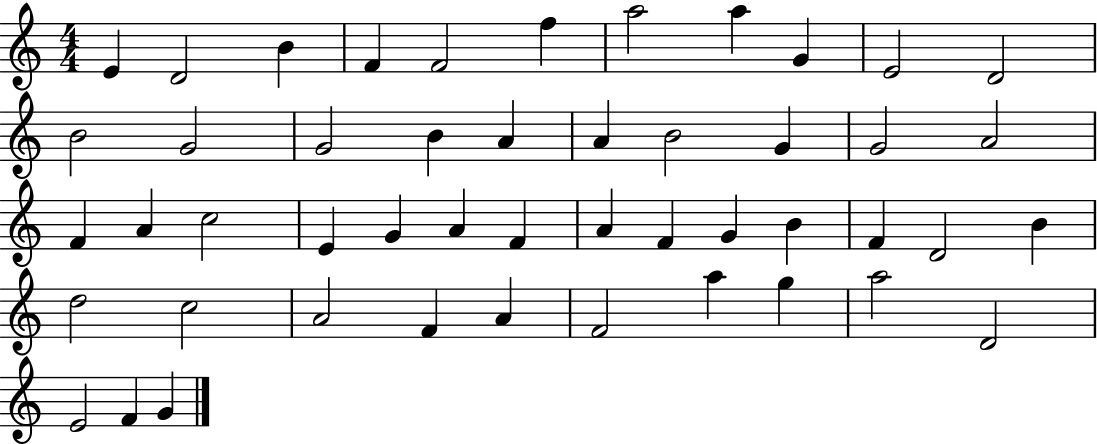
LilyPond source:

{
  \clef treble
  \numericTimeSignature
  \time 4/4
  \key c \major
  e'4 d'2 b'4 | f'4 f'2 f''4 | a''2 a''4 g'4 | e'2 d'2 | \break b'2 g'2 | g'2 b'4 a'4 | a'4 b'2 g'4 | g'2 a'2 | \break f'4 a'4 c''2 | e'4 g'4 a'4 f'4 | a'4 f'4 g'4 b'4 | f'4 d'2 b'4 | \break d''2 c''2 | a'2 f'4 a'4 | f'2 a''4 g''4 | a''2 d'2 | \break e'2 f'4 g'4 | \bar "|."
}